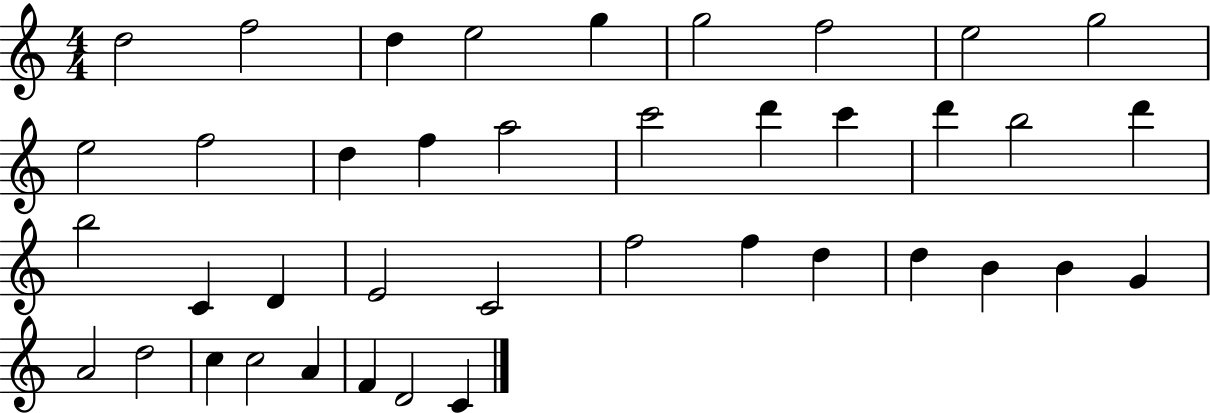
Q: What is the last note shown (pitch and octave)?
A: C4